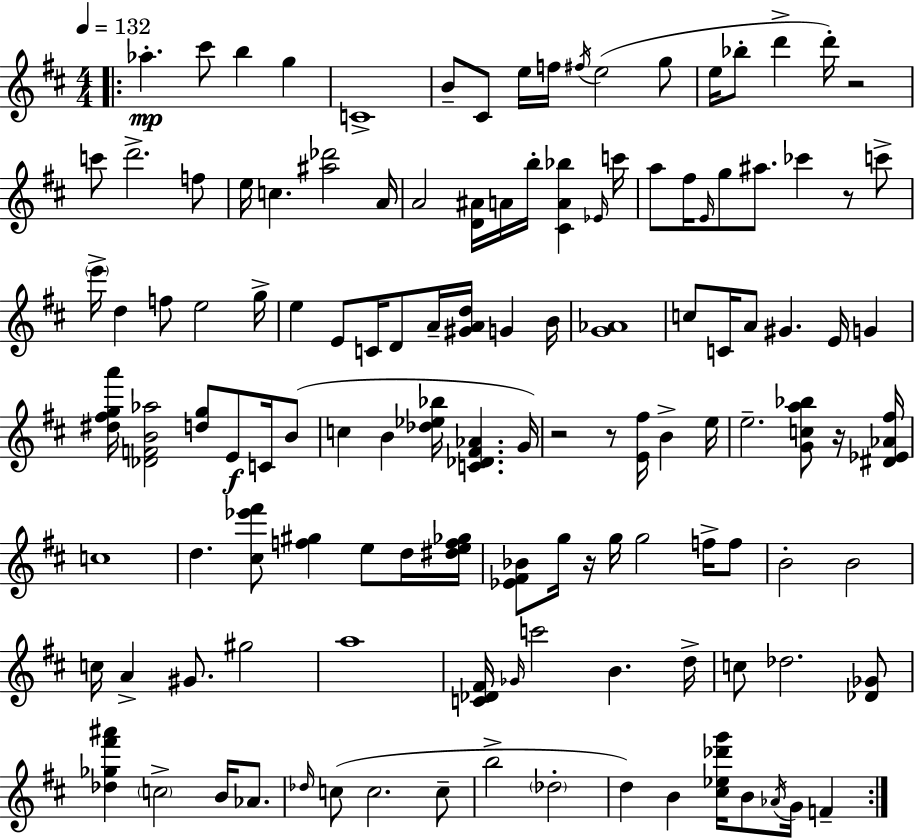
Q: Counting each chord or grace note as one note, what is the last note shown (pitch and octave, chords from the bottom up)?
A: F4